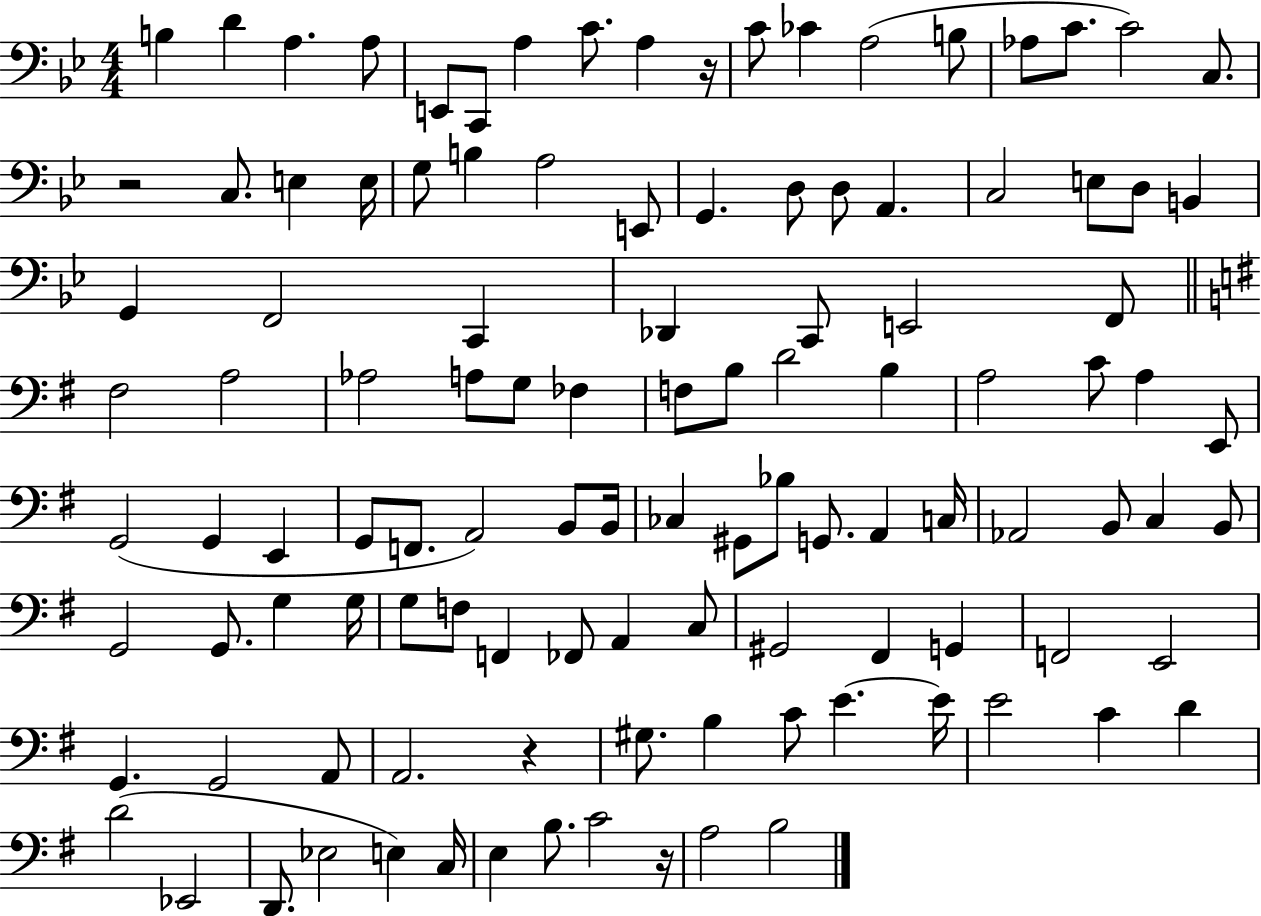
{
  \clef bass
  \numericTimeSignature
  \time 4/4
  \key bes \major
  b4 d'4 a4. a8 | e,8 c,8 a4 c'8. a4 r16 | c'8 ces'4 a2( b8 | aes8 c'8. c'2) c8. | \break r2 c8. e4 e16 | g8 b4 a2 e,8 | g,4. d8 d8 a,4. | c2 e8 d8 b,4 | \break g,4 f,2 c,4 | des,4 c,8 e,2 f,8 | \bar "||" \break \key e \minor fis2 a2 | aes2 a8 g8 fes4 | f8 b8 d'2 b4 | a2 c'8 a4 e,8 | \break g,2( g,4 e,4 | g,8 f,8. a,2) b,8 b,16 | ces4 gis,8 bes8 g,8. a,4 c16 | aes,2 b,8 c4 b,8 | \break g,2 g,8. g4 g16 | g8 f8 f,4 fes,8 a,4 c8 | gis,2 fis,4 g,4 | f,2 e,2 | \break g,4. g,2 a,8 | a,2. r4 | gis8. b4 c'8 e'4.~ e'16 | e'2 c'4 d'4 | \break d'2( ees,2 | d,8. ees2 e4) c16 | e4 b8. c'2 r16 | a2 b2 | \break \bar "|."
}